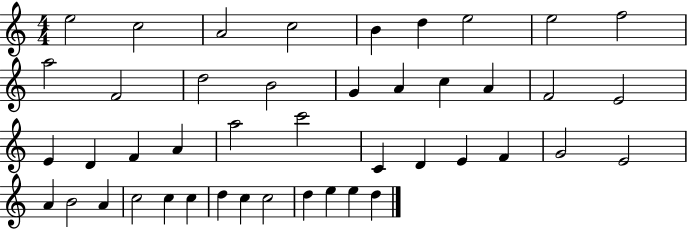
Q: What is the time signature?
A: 4/4